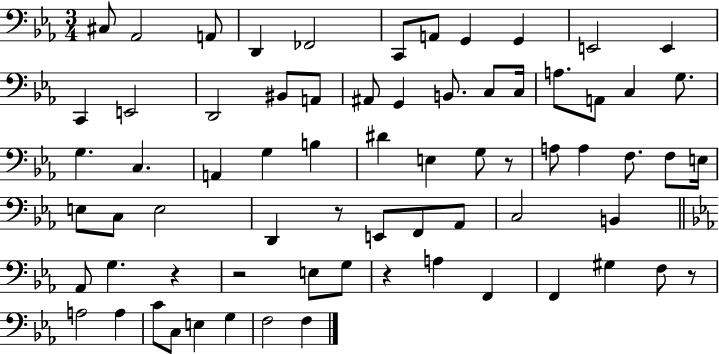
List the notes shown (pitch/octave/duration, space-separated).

C#3/e Ab2/h A2/e D2/q Fb2/h C2/e A2/e G2/q G2/q E2/h E2/q C2/q E2/h D2/h B#2/e A2/e A#2/e G2/q B2/e. C3/e C3/s A3/e. A2/e C3/q G3/e. G3/q. C3/q. A2/q G3/q B3/q D#4/q E3/q G3/e R/e A3/e A3/q F3/e. F3/e E3/s E3/e C3/e E3/h D2/q R/e E2/e F2/e Ab2/e C3/h B2/q Ab2/e G3/q. R/q R/h E3/e G3/e R/q A3/q F2/q F2/q G#3/q F3/e R/e A3/h A3/q C4/e C3/e E3/q G3/q F3/h F3/q